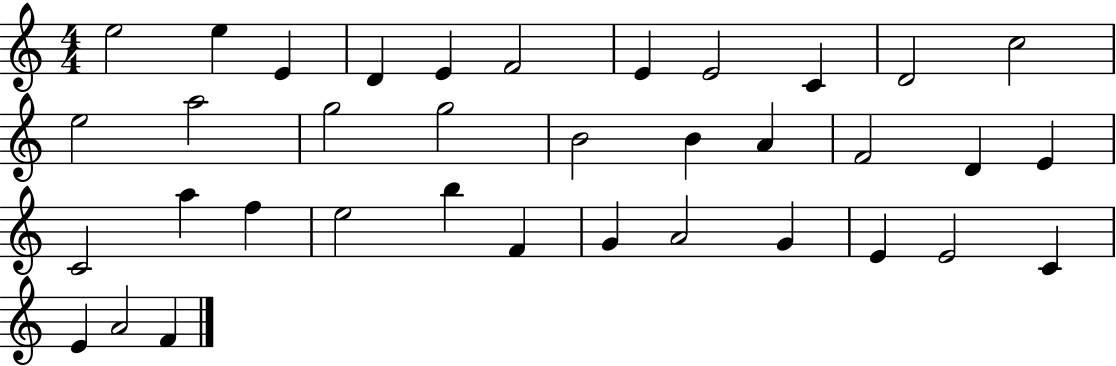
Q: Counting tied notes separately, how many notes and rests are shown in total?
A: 36